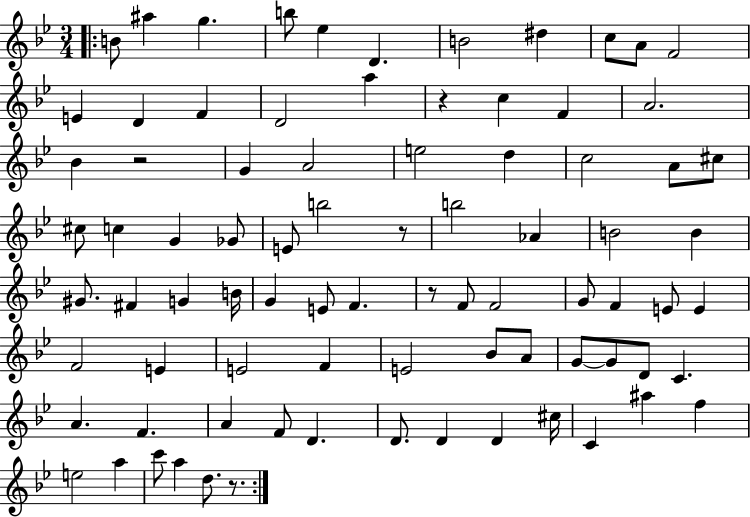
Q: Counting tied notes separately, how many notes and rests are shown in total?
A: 83